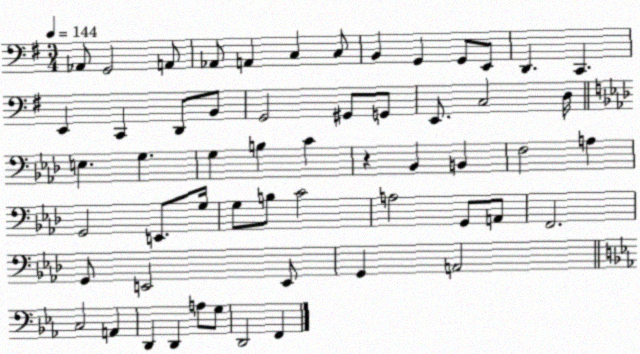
X:1
T:
M:3/4
L:1/8
Q:1/4=144
K:G clef=bass
_A,, G,,4 =A,, | _A,, =A,,2 C,2 C, | B,,2 G,,2 G,, E,, | D,,3 C,,3 |
E,,2 C,,2 D,, B,, | G,,4 ^G,, =G,, | E,,3/2 C,4 D,/2 ||
K:Fm clef=bass
=E,3 G,3 | G,2 =B,2 C2 | z2 B,,2 =B,,2 | F,4 =A,2 |
G,,4 =E,,3/2 G,/2 | G, =B, C4 | =A,4 G,, =A,, | F,,6 |
G,, =E,,4 =E,, | G,,2 =A,,4 ||
K:Eb clef=bass
C,4 =A,,2 | D,,2 D,,2 =A, G, | D,,4 F,,2 |]